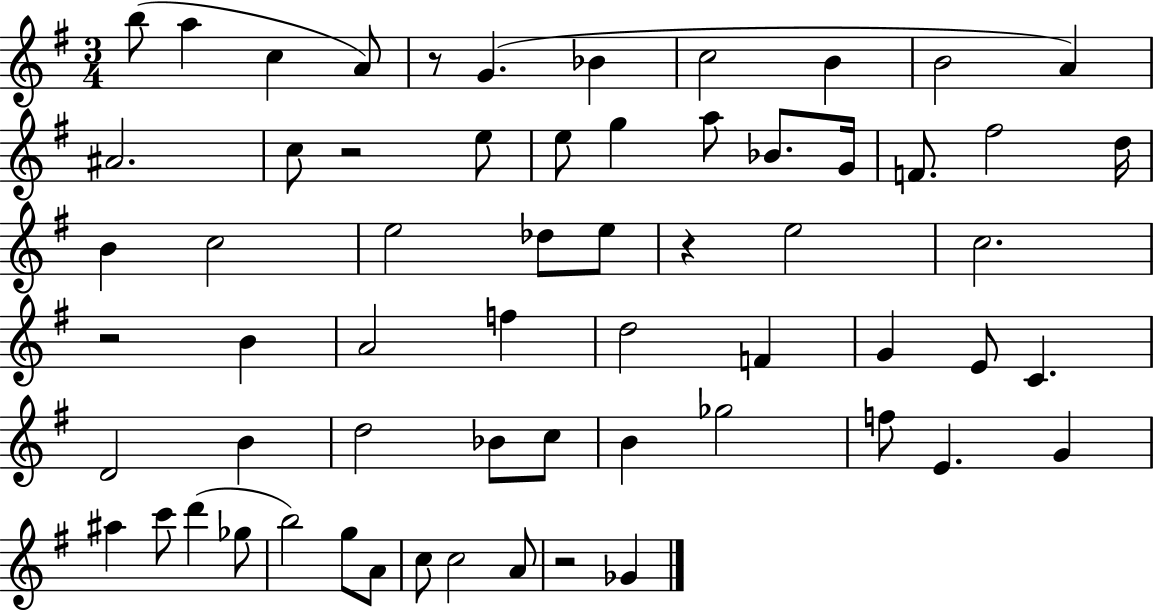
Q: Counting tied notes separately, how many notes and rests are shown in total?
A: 62